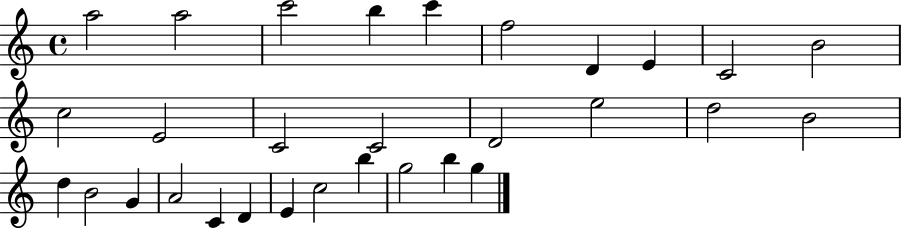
X:1
T:
M:C
L:1/8
K:C
a4 a4 | c'4 b2 c'2 | f4 D2 E2 | C4 B4 |
c4 E4 | C4 C4 | D4 e4 | d4 B4 |
d2 B4 G2 | A4 C2 D2 | E2 c4 b2 | g4 b2 g2 |]